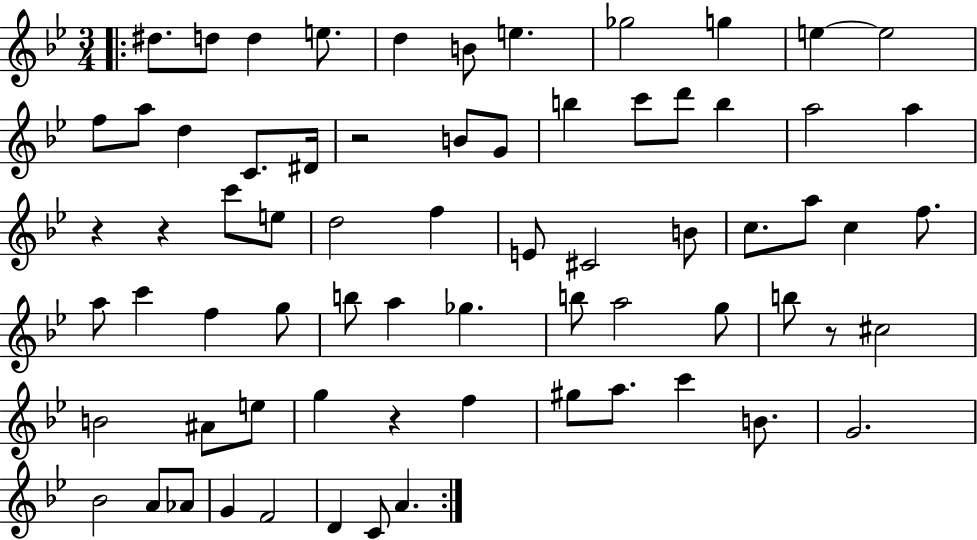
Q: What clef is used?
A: treble